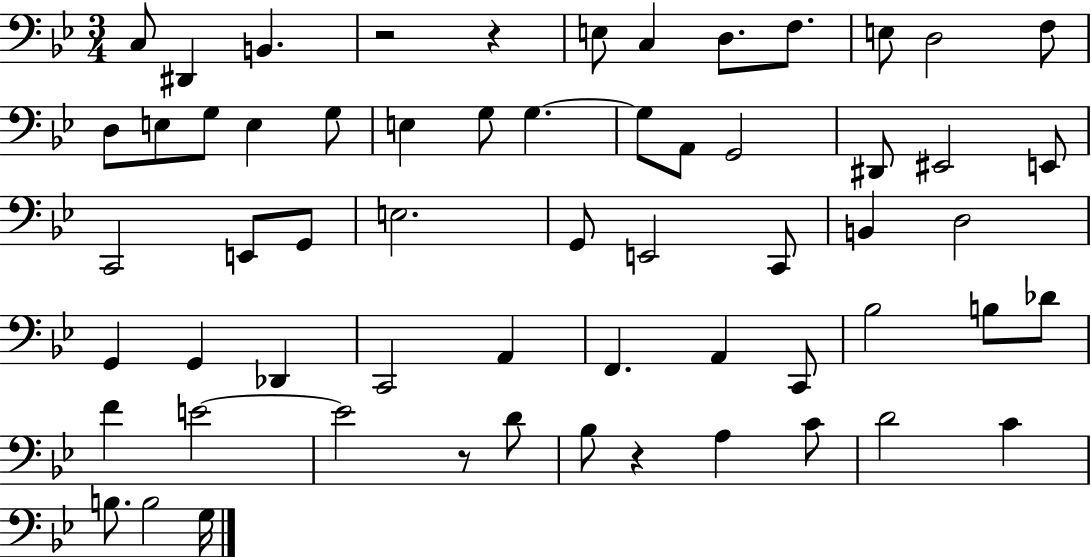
C3/e D#2/q B2/q. R/h R/q E3/e C3/q D3/e. F3/e. E3/e D3/h F3/e D3/e E3/e G3/e E3/q G3/e E3/q G3/e G3/q. G3/e A2/e G2/h D#2/e E#2/h E2/e C2/h E2/e G2/e E3/h. G2/e E2/h C2/e B2/q D3/h G2/q G2/q Db2/q C2/h A2/q F2/q. A2/q C2/e Bb3/h B3/e Db4/e F4/q E4/h E4/h R/e D4/e Bb3/e R/q A3/q C4/e D4/h C4/q B3/e. B3/h G3/s